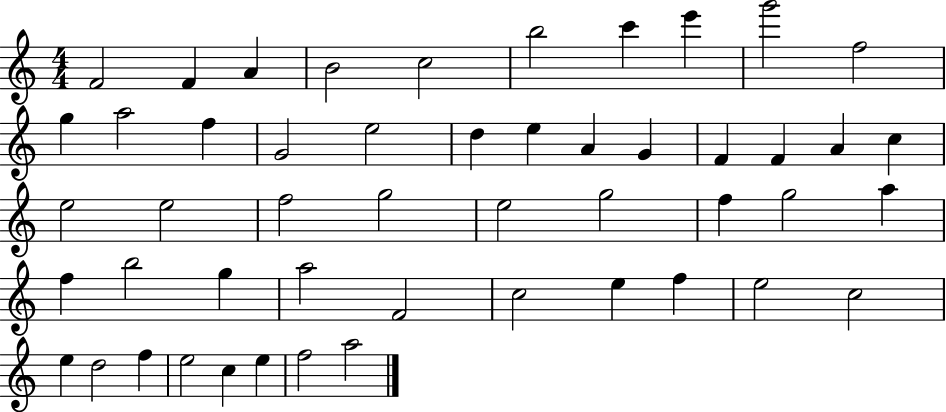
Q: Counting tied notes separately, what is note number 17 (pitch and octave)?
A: E5